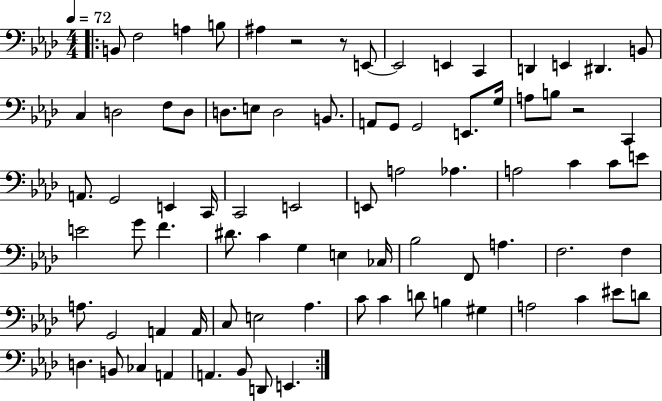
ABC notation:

X:1
T:
M:4/4
L:1/8
Q:1/4=72
K:Ab clef=bass
|: =B,, F,4 =A,2 =B, | ^A,2 z4 z =E,,- | =E,,4 =E,,2 C,,2 | =D,,2 =E,,2 ^D,,3 =B,, |
C,2 =D,4 F, =D, | =D,3/2 =E, =D,4 =B,,3/2 | =A,, G,, G,,4 =E,,3/2 G,/2 | =A, =B, z4 C,,2 |
=A,,3/2 G,,4 =E,,2 C,,/2 | C,,4 =E,,4 | =E,, =A,4 _A,3 | =A,4 C2 C =E |
=E4 G F3 | ^D3/2 C2 G,2 =E,2 _C,/2 | B,4 F,, =A,3 | F,6 F,2 |
=A,3/2 G,,4 =A,,2 =A,,/2 | C, =E,4 A,3 | C C2 =D =B,2 ^G,2 | =A,4 C2 ^E =D |
=D,3 =B,, _C,2 =A,,2 | =A,,3 B,, =D,, =E,,3 :|